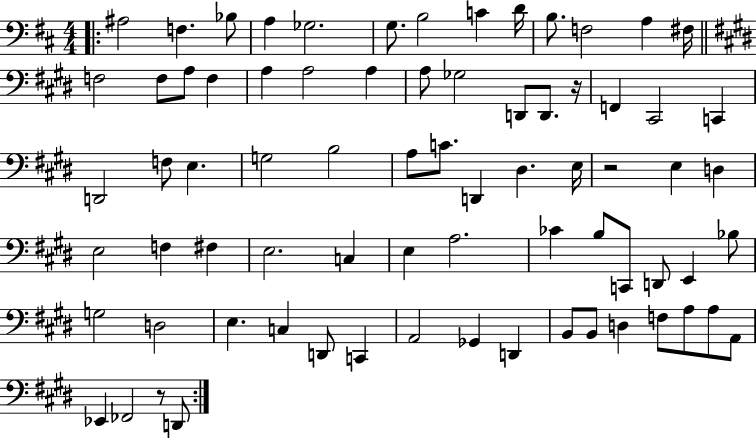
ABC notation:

X:1
T:
M:4/4
L:1/8
K:D clef=bass
|: ^A,4 =F,3 _B, | A,2 _G,6 | G,3/2 B,4 =C2 D/2 | B,3/2 =F,4 A,2 ^F,/2 ||
K:E clef=bass
=F,4 =F, A, =F,2 | A,2 A,4 A,2 | A, _G,4 =D,, =D,,3/2 z/2 | =F,,2 C,,4 =C,,2 |
=D,,4 =F, E,3 | =G,4 B,4 | A, =C3/2 =D,,2 ^D,3 E,/2 | z4 E,2 =D,2 |
E,4 =F,2 ^F,2 | E,6 =C,2 | E,2 A,6 | _C2 B, =C,, =D,, E,,2 _B, |
=G,4 =D,4 | E,3 =C,2 =D,, =C,,2 | A,,4 _G,,2 =D,,2 | B,, B,, =D,2 =F, A, A, A,, |
_E,,2 _F,,4 z =D,, :|